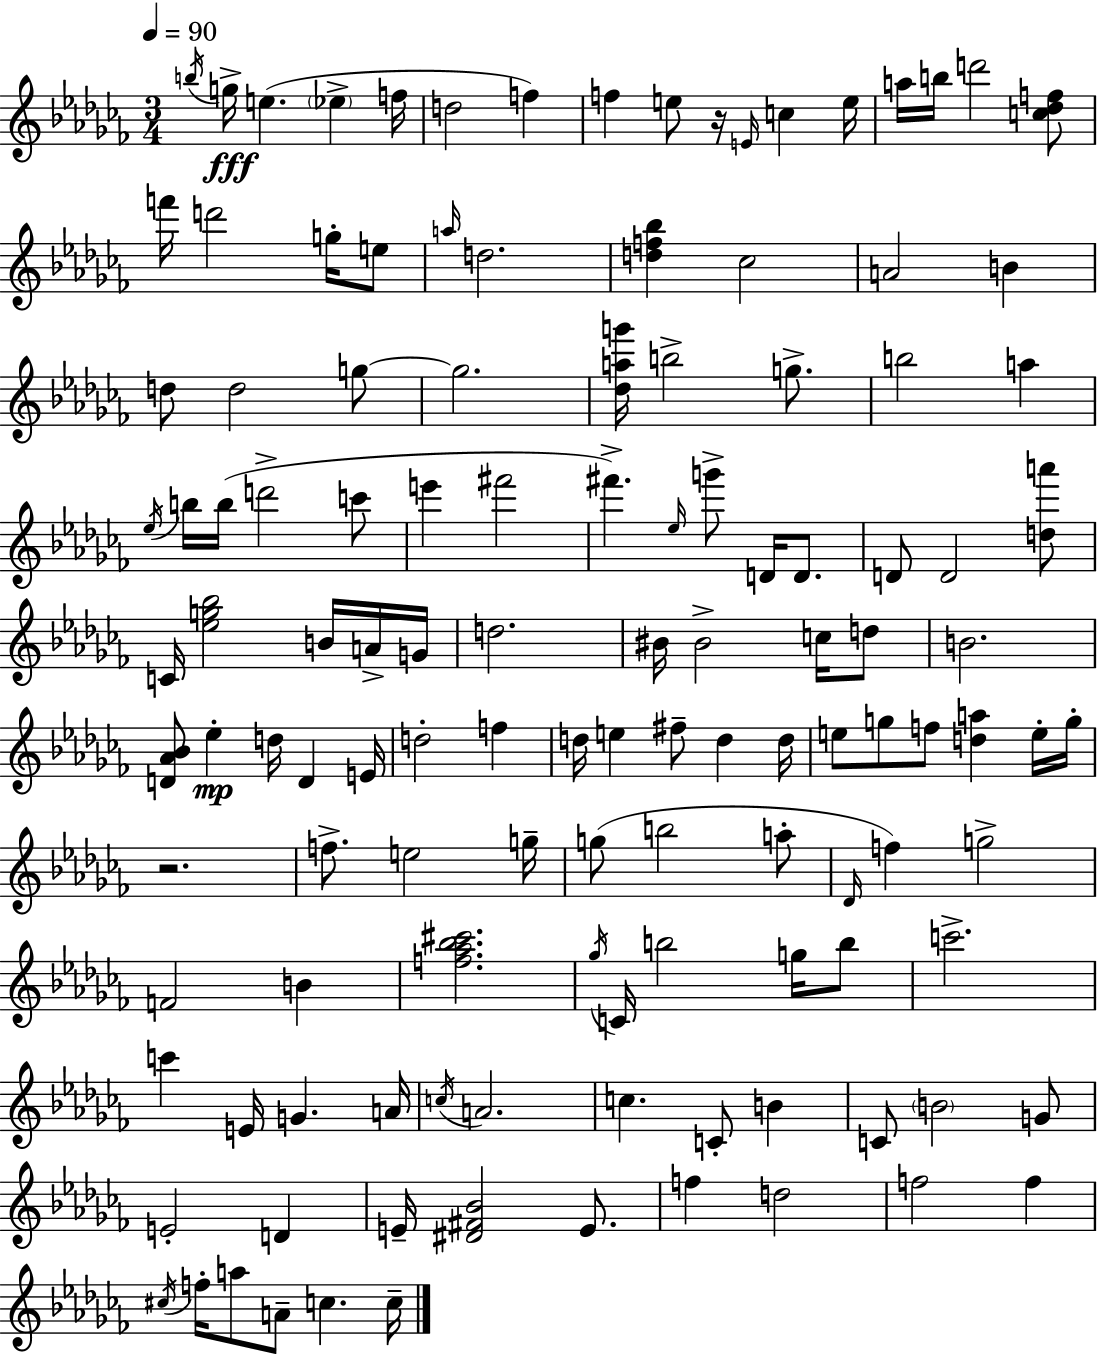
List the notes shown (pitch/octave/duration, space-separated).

{B5/s} G5/s E5/q. Eb5/q F5/s D5/h F5/q F5/q E5/e R/s {E4/s} C5/q E5/s A5/s B5/s D6/h [C5,Db5,F5]/e F6/s D6/h G5/s E5/e {A5/s} D5/h. [D5,F5,Bb5]/q Cb5/h A4/h B4/q D5/e D5/h G5/e G5/h. [Db5,A5,G6]/s B5/h G5/e. B5/h A5/q {Eb5/s} B5/s B5/s D6/h C6/e E6/q F#6/h F#6/q. {Eb5/s} G6/e D4/s D4/e. D4/e D4/h [D5,A6]/e C4/s [Eb5,G5,Bb5]/h B4/s A4/s G4/s D5/h. B#4/s B#4/h C5/s D5/e B4/h. [D4,Ab4,Bb4]/e Eb5/q D5/s D4/q E4/s D5/h F5/q D5/s E5/q F#5/e D5/q D5/s E5/e G5/e F5/e [D5,A5]/q E5/s G5/s R/h. F5/e. E5/h G5/s G5/e B5/h A5/e {Db4/s} F5/q G5/h F4/h B4/q [F5,Ab5,Bb5,C#6]/h. {Gb5/s} C4/s B5/h G5/s B5/e C6/h. C6/q E4/s G4/q. A4/s {C5/s} A4/h. C5/q. C4/e B4/q C4/e B4/h G4/e E4/h D4/q E4/s [D#4,F#4,Bb4]/h E4/e. F5/q D5/h F5/h F5/q {C#5/s} F5/s A5/e A4/e C5/q. C5/s